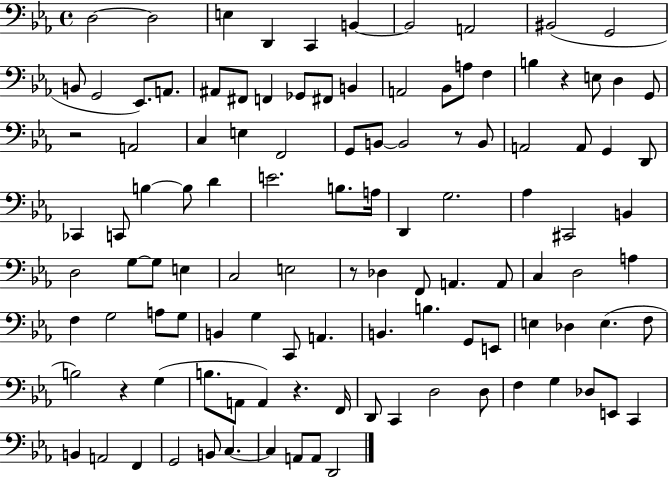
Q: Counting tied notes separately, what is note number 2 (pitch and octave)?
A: D3